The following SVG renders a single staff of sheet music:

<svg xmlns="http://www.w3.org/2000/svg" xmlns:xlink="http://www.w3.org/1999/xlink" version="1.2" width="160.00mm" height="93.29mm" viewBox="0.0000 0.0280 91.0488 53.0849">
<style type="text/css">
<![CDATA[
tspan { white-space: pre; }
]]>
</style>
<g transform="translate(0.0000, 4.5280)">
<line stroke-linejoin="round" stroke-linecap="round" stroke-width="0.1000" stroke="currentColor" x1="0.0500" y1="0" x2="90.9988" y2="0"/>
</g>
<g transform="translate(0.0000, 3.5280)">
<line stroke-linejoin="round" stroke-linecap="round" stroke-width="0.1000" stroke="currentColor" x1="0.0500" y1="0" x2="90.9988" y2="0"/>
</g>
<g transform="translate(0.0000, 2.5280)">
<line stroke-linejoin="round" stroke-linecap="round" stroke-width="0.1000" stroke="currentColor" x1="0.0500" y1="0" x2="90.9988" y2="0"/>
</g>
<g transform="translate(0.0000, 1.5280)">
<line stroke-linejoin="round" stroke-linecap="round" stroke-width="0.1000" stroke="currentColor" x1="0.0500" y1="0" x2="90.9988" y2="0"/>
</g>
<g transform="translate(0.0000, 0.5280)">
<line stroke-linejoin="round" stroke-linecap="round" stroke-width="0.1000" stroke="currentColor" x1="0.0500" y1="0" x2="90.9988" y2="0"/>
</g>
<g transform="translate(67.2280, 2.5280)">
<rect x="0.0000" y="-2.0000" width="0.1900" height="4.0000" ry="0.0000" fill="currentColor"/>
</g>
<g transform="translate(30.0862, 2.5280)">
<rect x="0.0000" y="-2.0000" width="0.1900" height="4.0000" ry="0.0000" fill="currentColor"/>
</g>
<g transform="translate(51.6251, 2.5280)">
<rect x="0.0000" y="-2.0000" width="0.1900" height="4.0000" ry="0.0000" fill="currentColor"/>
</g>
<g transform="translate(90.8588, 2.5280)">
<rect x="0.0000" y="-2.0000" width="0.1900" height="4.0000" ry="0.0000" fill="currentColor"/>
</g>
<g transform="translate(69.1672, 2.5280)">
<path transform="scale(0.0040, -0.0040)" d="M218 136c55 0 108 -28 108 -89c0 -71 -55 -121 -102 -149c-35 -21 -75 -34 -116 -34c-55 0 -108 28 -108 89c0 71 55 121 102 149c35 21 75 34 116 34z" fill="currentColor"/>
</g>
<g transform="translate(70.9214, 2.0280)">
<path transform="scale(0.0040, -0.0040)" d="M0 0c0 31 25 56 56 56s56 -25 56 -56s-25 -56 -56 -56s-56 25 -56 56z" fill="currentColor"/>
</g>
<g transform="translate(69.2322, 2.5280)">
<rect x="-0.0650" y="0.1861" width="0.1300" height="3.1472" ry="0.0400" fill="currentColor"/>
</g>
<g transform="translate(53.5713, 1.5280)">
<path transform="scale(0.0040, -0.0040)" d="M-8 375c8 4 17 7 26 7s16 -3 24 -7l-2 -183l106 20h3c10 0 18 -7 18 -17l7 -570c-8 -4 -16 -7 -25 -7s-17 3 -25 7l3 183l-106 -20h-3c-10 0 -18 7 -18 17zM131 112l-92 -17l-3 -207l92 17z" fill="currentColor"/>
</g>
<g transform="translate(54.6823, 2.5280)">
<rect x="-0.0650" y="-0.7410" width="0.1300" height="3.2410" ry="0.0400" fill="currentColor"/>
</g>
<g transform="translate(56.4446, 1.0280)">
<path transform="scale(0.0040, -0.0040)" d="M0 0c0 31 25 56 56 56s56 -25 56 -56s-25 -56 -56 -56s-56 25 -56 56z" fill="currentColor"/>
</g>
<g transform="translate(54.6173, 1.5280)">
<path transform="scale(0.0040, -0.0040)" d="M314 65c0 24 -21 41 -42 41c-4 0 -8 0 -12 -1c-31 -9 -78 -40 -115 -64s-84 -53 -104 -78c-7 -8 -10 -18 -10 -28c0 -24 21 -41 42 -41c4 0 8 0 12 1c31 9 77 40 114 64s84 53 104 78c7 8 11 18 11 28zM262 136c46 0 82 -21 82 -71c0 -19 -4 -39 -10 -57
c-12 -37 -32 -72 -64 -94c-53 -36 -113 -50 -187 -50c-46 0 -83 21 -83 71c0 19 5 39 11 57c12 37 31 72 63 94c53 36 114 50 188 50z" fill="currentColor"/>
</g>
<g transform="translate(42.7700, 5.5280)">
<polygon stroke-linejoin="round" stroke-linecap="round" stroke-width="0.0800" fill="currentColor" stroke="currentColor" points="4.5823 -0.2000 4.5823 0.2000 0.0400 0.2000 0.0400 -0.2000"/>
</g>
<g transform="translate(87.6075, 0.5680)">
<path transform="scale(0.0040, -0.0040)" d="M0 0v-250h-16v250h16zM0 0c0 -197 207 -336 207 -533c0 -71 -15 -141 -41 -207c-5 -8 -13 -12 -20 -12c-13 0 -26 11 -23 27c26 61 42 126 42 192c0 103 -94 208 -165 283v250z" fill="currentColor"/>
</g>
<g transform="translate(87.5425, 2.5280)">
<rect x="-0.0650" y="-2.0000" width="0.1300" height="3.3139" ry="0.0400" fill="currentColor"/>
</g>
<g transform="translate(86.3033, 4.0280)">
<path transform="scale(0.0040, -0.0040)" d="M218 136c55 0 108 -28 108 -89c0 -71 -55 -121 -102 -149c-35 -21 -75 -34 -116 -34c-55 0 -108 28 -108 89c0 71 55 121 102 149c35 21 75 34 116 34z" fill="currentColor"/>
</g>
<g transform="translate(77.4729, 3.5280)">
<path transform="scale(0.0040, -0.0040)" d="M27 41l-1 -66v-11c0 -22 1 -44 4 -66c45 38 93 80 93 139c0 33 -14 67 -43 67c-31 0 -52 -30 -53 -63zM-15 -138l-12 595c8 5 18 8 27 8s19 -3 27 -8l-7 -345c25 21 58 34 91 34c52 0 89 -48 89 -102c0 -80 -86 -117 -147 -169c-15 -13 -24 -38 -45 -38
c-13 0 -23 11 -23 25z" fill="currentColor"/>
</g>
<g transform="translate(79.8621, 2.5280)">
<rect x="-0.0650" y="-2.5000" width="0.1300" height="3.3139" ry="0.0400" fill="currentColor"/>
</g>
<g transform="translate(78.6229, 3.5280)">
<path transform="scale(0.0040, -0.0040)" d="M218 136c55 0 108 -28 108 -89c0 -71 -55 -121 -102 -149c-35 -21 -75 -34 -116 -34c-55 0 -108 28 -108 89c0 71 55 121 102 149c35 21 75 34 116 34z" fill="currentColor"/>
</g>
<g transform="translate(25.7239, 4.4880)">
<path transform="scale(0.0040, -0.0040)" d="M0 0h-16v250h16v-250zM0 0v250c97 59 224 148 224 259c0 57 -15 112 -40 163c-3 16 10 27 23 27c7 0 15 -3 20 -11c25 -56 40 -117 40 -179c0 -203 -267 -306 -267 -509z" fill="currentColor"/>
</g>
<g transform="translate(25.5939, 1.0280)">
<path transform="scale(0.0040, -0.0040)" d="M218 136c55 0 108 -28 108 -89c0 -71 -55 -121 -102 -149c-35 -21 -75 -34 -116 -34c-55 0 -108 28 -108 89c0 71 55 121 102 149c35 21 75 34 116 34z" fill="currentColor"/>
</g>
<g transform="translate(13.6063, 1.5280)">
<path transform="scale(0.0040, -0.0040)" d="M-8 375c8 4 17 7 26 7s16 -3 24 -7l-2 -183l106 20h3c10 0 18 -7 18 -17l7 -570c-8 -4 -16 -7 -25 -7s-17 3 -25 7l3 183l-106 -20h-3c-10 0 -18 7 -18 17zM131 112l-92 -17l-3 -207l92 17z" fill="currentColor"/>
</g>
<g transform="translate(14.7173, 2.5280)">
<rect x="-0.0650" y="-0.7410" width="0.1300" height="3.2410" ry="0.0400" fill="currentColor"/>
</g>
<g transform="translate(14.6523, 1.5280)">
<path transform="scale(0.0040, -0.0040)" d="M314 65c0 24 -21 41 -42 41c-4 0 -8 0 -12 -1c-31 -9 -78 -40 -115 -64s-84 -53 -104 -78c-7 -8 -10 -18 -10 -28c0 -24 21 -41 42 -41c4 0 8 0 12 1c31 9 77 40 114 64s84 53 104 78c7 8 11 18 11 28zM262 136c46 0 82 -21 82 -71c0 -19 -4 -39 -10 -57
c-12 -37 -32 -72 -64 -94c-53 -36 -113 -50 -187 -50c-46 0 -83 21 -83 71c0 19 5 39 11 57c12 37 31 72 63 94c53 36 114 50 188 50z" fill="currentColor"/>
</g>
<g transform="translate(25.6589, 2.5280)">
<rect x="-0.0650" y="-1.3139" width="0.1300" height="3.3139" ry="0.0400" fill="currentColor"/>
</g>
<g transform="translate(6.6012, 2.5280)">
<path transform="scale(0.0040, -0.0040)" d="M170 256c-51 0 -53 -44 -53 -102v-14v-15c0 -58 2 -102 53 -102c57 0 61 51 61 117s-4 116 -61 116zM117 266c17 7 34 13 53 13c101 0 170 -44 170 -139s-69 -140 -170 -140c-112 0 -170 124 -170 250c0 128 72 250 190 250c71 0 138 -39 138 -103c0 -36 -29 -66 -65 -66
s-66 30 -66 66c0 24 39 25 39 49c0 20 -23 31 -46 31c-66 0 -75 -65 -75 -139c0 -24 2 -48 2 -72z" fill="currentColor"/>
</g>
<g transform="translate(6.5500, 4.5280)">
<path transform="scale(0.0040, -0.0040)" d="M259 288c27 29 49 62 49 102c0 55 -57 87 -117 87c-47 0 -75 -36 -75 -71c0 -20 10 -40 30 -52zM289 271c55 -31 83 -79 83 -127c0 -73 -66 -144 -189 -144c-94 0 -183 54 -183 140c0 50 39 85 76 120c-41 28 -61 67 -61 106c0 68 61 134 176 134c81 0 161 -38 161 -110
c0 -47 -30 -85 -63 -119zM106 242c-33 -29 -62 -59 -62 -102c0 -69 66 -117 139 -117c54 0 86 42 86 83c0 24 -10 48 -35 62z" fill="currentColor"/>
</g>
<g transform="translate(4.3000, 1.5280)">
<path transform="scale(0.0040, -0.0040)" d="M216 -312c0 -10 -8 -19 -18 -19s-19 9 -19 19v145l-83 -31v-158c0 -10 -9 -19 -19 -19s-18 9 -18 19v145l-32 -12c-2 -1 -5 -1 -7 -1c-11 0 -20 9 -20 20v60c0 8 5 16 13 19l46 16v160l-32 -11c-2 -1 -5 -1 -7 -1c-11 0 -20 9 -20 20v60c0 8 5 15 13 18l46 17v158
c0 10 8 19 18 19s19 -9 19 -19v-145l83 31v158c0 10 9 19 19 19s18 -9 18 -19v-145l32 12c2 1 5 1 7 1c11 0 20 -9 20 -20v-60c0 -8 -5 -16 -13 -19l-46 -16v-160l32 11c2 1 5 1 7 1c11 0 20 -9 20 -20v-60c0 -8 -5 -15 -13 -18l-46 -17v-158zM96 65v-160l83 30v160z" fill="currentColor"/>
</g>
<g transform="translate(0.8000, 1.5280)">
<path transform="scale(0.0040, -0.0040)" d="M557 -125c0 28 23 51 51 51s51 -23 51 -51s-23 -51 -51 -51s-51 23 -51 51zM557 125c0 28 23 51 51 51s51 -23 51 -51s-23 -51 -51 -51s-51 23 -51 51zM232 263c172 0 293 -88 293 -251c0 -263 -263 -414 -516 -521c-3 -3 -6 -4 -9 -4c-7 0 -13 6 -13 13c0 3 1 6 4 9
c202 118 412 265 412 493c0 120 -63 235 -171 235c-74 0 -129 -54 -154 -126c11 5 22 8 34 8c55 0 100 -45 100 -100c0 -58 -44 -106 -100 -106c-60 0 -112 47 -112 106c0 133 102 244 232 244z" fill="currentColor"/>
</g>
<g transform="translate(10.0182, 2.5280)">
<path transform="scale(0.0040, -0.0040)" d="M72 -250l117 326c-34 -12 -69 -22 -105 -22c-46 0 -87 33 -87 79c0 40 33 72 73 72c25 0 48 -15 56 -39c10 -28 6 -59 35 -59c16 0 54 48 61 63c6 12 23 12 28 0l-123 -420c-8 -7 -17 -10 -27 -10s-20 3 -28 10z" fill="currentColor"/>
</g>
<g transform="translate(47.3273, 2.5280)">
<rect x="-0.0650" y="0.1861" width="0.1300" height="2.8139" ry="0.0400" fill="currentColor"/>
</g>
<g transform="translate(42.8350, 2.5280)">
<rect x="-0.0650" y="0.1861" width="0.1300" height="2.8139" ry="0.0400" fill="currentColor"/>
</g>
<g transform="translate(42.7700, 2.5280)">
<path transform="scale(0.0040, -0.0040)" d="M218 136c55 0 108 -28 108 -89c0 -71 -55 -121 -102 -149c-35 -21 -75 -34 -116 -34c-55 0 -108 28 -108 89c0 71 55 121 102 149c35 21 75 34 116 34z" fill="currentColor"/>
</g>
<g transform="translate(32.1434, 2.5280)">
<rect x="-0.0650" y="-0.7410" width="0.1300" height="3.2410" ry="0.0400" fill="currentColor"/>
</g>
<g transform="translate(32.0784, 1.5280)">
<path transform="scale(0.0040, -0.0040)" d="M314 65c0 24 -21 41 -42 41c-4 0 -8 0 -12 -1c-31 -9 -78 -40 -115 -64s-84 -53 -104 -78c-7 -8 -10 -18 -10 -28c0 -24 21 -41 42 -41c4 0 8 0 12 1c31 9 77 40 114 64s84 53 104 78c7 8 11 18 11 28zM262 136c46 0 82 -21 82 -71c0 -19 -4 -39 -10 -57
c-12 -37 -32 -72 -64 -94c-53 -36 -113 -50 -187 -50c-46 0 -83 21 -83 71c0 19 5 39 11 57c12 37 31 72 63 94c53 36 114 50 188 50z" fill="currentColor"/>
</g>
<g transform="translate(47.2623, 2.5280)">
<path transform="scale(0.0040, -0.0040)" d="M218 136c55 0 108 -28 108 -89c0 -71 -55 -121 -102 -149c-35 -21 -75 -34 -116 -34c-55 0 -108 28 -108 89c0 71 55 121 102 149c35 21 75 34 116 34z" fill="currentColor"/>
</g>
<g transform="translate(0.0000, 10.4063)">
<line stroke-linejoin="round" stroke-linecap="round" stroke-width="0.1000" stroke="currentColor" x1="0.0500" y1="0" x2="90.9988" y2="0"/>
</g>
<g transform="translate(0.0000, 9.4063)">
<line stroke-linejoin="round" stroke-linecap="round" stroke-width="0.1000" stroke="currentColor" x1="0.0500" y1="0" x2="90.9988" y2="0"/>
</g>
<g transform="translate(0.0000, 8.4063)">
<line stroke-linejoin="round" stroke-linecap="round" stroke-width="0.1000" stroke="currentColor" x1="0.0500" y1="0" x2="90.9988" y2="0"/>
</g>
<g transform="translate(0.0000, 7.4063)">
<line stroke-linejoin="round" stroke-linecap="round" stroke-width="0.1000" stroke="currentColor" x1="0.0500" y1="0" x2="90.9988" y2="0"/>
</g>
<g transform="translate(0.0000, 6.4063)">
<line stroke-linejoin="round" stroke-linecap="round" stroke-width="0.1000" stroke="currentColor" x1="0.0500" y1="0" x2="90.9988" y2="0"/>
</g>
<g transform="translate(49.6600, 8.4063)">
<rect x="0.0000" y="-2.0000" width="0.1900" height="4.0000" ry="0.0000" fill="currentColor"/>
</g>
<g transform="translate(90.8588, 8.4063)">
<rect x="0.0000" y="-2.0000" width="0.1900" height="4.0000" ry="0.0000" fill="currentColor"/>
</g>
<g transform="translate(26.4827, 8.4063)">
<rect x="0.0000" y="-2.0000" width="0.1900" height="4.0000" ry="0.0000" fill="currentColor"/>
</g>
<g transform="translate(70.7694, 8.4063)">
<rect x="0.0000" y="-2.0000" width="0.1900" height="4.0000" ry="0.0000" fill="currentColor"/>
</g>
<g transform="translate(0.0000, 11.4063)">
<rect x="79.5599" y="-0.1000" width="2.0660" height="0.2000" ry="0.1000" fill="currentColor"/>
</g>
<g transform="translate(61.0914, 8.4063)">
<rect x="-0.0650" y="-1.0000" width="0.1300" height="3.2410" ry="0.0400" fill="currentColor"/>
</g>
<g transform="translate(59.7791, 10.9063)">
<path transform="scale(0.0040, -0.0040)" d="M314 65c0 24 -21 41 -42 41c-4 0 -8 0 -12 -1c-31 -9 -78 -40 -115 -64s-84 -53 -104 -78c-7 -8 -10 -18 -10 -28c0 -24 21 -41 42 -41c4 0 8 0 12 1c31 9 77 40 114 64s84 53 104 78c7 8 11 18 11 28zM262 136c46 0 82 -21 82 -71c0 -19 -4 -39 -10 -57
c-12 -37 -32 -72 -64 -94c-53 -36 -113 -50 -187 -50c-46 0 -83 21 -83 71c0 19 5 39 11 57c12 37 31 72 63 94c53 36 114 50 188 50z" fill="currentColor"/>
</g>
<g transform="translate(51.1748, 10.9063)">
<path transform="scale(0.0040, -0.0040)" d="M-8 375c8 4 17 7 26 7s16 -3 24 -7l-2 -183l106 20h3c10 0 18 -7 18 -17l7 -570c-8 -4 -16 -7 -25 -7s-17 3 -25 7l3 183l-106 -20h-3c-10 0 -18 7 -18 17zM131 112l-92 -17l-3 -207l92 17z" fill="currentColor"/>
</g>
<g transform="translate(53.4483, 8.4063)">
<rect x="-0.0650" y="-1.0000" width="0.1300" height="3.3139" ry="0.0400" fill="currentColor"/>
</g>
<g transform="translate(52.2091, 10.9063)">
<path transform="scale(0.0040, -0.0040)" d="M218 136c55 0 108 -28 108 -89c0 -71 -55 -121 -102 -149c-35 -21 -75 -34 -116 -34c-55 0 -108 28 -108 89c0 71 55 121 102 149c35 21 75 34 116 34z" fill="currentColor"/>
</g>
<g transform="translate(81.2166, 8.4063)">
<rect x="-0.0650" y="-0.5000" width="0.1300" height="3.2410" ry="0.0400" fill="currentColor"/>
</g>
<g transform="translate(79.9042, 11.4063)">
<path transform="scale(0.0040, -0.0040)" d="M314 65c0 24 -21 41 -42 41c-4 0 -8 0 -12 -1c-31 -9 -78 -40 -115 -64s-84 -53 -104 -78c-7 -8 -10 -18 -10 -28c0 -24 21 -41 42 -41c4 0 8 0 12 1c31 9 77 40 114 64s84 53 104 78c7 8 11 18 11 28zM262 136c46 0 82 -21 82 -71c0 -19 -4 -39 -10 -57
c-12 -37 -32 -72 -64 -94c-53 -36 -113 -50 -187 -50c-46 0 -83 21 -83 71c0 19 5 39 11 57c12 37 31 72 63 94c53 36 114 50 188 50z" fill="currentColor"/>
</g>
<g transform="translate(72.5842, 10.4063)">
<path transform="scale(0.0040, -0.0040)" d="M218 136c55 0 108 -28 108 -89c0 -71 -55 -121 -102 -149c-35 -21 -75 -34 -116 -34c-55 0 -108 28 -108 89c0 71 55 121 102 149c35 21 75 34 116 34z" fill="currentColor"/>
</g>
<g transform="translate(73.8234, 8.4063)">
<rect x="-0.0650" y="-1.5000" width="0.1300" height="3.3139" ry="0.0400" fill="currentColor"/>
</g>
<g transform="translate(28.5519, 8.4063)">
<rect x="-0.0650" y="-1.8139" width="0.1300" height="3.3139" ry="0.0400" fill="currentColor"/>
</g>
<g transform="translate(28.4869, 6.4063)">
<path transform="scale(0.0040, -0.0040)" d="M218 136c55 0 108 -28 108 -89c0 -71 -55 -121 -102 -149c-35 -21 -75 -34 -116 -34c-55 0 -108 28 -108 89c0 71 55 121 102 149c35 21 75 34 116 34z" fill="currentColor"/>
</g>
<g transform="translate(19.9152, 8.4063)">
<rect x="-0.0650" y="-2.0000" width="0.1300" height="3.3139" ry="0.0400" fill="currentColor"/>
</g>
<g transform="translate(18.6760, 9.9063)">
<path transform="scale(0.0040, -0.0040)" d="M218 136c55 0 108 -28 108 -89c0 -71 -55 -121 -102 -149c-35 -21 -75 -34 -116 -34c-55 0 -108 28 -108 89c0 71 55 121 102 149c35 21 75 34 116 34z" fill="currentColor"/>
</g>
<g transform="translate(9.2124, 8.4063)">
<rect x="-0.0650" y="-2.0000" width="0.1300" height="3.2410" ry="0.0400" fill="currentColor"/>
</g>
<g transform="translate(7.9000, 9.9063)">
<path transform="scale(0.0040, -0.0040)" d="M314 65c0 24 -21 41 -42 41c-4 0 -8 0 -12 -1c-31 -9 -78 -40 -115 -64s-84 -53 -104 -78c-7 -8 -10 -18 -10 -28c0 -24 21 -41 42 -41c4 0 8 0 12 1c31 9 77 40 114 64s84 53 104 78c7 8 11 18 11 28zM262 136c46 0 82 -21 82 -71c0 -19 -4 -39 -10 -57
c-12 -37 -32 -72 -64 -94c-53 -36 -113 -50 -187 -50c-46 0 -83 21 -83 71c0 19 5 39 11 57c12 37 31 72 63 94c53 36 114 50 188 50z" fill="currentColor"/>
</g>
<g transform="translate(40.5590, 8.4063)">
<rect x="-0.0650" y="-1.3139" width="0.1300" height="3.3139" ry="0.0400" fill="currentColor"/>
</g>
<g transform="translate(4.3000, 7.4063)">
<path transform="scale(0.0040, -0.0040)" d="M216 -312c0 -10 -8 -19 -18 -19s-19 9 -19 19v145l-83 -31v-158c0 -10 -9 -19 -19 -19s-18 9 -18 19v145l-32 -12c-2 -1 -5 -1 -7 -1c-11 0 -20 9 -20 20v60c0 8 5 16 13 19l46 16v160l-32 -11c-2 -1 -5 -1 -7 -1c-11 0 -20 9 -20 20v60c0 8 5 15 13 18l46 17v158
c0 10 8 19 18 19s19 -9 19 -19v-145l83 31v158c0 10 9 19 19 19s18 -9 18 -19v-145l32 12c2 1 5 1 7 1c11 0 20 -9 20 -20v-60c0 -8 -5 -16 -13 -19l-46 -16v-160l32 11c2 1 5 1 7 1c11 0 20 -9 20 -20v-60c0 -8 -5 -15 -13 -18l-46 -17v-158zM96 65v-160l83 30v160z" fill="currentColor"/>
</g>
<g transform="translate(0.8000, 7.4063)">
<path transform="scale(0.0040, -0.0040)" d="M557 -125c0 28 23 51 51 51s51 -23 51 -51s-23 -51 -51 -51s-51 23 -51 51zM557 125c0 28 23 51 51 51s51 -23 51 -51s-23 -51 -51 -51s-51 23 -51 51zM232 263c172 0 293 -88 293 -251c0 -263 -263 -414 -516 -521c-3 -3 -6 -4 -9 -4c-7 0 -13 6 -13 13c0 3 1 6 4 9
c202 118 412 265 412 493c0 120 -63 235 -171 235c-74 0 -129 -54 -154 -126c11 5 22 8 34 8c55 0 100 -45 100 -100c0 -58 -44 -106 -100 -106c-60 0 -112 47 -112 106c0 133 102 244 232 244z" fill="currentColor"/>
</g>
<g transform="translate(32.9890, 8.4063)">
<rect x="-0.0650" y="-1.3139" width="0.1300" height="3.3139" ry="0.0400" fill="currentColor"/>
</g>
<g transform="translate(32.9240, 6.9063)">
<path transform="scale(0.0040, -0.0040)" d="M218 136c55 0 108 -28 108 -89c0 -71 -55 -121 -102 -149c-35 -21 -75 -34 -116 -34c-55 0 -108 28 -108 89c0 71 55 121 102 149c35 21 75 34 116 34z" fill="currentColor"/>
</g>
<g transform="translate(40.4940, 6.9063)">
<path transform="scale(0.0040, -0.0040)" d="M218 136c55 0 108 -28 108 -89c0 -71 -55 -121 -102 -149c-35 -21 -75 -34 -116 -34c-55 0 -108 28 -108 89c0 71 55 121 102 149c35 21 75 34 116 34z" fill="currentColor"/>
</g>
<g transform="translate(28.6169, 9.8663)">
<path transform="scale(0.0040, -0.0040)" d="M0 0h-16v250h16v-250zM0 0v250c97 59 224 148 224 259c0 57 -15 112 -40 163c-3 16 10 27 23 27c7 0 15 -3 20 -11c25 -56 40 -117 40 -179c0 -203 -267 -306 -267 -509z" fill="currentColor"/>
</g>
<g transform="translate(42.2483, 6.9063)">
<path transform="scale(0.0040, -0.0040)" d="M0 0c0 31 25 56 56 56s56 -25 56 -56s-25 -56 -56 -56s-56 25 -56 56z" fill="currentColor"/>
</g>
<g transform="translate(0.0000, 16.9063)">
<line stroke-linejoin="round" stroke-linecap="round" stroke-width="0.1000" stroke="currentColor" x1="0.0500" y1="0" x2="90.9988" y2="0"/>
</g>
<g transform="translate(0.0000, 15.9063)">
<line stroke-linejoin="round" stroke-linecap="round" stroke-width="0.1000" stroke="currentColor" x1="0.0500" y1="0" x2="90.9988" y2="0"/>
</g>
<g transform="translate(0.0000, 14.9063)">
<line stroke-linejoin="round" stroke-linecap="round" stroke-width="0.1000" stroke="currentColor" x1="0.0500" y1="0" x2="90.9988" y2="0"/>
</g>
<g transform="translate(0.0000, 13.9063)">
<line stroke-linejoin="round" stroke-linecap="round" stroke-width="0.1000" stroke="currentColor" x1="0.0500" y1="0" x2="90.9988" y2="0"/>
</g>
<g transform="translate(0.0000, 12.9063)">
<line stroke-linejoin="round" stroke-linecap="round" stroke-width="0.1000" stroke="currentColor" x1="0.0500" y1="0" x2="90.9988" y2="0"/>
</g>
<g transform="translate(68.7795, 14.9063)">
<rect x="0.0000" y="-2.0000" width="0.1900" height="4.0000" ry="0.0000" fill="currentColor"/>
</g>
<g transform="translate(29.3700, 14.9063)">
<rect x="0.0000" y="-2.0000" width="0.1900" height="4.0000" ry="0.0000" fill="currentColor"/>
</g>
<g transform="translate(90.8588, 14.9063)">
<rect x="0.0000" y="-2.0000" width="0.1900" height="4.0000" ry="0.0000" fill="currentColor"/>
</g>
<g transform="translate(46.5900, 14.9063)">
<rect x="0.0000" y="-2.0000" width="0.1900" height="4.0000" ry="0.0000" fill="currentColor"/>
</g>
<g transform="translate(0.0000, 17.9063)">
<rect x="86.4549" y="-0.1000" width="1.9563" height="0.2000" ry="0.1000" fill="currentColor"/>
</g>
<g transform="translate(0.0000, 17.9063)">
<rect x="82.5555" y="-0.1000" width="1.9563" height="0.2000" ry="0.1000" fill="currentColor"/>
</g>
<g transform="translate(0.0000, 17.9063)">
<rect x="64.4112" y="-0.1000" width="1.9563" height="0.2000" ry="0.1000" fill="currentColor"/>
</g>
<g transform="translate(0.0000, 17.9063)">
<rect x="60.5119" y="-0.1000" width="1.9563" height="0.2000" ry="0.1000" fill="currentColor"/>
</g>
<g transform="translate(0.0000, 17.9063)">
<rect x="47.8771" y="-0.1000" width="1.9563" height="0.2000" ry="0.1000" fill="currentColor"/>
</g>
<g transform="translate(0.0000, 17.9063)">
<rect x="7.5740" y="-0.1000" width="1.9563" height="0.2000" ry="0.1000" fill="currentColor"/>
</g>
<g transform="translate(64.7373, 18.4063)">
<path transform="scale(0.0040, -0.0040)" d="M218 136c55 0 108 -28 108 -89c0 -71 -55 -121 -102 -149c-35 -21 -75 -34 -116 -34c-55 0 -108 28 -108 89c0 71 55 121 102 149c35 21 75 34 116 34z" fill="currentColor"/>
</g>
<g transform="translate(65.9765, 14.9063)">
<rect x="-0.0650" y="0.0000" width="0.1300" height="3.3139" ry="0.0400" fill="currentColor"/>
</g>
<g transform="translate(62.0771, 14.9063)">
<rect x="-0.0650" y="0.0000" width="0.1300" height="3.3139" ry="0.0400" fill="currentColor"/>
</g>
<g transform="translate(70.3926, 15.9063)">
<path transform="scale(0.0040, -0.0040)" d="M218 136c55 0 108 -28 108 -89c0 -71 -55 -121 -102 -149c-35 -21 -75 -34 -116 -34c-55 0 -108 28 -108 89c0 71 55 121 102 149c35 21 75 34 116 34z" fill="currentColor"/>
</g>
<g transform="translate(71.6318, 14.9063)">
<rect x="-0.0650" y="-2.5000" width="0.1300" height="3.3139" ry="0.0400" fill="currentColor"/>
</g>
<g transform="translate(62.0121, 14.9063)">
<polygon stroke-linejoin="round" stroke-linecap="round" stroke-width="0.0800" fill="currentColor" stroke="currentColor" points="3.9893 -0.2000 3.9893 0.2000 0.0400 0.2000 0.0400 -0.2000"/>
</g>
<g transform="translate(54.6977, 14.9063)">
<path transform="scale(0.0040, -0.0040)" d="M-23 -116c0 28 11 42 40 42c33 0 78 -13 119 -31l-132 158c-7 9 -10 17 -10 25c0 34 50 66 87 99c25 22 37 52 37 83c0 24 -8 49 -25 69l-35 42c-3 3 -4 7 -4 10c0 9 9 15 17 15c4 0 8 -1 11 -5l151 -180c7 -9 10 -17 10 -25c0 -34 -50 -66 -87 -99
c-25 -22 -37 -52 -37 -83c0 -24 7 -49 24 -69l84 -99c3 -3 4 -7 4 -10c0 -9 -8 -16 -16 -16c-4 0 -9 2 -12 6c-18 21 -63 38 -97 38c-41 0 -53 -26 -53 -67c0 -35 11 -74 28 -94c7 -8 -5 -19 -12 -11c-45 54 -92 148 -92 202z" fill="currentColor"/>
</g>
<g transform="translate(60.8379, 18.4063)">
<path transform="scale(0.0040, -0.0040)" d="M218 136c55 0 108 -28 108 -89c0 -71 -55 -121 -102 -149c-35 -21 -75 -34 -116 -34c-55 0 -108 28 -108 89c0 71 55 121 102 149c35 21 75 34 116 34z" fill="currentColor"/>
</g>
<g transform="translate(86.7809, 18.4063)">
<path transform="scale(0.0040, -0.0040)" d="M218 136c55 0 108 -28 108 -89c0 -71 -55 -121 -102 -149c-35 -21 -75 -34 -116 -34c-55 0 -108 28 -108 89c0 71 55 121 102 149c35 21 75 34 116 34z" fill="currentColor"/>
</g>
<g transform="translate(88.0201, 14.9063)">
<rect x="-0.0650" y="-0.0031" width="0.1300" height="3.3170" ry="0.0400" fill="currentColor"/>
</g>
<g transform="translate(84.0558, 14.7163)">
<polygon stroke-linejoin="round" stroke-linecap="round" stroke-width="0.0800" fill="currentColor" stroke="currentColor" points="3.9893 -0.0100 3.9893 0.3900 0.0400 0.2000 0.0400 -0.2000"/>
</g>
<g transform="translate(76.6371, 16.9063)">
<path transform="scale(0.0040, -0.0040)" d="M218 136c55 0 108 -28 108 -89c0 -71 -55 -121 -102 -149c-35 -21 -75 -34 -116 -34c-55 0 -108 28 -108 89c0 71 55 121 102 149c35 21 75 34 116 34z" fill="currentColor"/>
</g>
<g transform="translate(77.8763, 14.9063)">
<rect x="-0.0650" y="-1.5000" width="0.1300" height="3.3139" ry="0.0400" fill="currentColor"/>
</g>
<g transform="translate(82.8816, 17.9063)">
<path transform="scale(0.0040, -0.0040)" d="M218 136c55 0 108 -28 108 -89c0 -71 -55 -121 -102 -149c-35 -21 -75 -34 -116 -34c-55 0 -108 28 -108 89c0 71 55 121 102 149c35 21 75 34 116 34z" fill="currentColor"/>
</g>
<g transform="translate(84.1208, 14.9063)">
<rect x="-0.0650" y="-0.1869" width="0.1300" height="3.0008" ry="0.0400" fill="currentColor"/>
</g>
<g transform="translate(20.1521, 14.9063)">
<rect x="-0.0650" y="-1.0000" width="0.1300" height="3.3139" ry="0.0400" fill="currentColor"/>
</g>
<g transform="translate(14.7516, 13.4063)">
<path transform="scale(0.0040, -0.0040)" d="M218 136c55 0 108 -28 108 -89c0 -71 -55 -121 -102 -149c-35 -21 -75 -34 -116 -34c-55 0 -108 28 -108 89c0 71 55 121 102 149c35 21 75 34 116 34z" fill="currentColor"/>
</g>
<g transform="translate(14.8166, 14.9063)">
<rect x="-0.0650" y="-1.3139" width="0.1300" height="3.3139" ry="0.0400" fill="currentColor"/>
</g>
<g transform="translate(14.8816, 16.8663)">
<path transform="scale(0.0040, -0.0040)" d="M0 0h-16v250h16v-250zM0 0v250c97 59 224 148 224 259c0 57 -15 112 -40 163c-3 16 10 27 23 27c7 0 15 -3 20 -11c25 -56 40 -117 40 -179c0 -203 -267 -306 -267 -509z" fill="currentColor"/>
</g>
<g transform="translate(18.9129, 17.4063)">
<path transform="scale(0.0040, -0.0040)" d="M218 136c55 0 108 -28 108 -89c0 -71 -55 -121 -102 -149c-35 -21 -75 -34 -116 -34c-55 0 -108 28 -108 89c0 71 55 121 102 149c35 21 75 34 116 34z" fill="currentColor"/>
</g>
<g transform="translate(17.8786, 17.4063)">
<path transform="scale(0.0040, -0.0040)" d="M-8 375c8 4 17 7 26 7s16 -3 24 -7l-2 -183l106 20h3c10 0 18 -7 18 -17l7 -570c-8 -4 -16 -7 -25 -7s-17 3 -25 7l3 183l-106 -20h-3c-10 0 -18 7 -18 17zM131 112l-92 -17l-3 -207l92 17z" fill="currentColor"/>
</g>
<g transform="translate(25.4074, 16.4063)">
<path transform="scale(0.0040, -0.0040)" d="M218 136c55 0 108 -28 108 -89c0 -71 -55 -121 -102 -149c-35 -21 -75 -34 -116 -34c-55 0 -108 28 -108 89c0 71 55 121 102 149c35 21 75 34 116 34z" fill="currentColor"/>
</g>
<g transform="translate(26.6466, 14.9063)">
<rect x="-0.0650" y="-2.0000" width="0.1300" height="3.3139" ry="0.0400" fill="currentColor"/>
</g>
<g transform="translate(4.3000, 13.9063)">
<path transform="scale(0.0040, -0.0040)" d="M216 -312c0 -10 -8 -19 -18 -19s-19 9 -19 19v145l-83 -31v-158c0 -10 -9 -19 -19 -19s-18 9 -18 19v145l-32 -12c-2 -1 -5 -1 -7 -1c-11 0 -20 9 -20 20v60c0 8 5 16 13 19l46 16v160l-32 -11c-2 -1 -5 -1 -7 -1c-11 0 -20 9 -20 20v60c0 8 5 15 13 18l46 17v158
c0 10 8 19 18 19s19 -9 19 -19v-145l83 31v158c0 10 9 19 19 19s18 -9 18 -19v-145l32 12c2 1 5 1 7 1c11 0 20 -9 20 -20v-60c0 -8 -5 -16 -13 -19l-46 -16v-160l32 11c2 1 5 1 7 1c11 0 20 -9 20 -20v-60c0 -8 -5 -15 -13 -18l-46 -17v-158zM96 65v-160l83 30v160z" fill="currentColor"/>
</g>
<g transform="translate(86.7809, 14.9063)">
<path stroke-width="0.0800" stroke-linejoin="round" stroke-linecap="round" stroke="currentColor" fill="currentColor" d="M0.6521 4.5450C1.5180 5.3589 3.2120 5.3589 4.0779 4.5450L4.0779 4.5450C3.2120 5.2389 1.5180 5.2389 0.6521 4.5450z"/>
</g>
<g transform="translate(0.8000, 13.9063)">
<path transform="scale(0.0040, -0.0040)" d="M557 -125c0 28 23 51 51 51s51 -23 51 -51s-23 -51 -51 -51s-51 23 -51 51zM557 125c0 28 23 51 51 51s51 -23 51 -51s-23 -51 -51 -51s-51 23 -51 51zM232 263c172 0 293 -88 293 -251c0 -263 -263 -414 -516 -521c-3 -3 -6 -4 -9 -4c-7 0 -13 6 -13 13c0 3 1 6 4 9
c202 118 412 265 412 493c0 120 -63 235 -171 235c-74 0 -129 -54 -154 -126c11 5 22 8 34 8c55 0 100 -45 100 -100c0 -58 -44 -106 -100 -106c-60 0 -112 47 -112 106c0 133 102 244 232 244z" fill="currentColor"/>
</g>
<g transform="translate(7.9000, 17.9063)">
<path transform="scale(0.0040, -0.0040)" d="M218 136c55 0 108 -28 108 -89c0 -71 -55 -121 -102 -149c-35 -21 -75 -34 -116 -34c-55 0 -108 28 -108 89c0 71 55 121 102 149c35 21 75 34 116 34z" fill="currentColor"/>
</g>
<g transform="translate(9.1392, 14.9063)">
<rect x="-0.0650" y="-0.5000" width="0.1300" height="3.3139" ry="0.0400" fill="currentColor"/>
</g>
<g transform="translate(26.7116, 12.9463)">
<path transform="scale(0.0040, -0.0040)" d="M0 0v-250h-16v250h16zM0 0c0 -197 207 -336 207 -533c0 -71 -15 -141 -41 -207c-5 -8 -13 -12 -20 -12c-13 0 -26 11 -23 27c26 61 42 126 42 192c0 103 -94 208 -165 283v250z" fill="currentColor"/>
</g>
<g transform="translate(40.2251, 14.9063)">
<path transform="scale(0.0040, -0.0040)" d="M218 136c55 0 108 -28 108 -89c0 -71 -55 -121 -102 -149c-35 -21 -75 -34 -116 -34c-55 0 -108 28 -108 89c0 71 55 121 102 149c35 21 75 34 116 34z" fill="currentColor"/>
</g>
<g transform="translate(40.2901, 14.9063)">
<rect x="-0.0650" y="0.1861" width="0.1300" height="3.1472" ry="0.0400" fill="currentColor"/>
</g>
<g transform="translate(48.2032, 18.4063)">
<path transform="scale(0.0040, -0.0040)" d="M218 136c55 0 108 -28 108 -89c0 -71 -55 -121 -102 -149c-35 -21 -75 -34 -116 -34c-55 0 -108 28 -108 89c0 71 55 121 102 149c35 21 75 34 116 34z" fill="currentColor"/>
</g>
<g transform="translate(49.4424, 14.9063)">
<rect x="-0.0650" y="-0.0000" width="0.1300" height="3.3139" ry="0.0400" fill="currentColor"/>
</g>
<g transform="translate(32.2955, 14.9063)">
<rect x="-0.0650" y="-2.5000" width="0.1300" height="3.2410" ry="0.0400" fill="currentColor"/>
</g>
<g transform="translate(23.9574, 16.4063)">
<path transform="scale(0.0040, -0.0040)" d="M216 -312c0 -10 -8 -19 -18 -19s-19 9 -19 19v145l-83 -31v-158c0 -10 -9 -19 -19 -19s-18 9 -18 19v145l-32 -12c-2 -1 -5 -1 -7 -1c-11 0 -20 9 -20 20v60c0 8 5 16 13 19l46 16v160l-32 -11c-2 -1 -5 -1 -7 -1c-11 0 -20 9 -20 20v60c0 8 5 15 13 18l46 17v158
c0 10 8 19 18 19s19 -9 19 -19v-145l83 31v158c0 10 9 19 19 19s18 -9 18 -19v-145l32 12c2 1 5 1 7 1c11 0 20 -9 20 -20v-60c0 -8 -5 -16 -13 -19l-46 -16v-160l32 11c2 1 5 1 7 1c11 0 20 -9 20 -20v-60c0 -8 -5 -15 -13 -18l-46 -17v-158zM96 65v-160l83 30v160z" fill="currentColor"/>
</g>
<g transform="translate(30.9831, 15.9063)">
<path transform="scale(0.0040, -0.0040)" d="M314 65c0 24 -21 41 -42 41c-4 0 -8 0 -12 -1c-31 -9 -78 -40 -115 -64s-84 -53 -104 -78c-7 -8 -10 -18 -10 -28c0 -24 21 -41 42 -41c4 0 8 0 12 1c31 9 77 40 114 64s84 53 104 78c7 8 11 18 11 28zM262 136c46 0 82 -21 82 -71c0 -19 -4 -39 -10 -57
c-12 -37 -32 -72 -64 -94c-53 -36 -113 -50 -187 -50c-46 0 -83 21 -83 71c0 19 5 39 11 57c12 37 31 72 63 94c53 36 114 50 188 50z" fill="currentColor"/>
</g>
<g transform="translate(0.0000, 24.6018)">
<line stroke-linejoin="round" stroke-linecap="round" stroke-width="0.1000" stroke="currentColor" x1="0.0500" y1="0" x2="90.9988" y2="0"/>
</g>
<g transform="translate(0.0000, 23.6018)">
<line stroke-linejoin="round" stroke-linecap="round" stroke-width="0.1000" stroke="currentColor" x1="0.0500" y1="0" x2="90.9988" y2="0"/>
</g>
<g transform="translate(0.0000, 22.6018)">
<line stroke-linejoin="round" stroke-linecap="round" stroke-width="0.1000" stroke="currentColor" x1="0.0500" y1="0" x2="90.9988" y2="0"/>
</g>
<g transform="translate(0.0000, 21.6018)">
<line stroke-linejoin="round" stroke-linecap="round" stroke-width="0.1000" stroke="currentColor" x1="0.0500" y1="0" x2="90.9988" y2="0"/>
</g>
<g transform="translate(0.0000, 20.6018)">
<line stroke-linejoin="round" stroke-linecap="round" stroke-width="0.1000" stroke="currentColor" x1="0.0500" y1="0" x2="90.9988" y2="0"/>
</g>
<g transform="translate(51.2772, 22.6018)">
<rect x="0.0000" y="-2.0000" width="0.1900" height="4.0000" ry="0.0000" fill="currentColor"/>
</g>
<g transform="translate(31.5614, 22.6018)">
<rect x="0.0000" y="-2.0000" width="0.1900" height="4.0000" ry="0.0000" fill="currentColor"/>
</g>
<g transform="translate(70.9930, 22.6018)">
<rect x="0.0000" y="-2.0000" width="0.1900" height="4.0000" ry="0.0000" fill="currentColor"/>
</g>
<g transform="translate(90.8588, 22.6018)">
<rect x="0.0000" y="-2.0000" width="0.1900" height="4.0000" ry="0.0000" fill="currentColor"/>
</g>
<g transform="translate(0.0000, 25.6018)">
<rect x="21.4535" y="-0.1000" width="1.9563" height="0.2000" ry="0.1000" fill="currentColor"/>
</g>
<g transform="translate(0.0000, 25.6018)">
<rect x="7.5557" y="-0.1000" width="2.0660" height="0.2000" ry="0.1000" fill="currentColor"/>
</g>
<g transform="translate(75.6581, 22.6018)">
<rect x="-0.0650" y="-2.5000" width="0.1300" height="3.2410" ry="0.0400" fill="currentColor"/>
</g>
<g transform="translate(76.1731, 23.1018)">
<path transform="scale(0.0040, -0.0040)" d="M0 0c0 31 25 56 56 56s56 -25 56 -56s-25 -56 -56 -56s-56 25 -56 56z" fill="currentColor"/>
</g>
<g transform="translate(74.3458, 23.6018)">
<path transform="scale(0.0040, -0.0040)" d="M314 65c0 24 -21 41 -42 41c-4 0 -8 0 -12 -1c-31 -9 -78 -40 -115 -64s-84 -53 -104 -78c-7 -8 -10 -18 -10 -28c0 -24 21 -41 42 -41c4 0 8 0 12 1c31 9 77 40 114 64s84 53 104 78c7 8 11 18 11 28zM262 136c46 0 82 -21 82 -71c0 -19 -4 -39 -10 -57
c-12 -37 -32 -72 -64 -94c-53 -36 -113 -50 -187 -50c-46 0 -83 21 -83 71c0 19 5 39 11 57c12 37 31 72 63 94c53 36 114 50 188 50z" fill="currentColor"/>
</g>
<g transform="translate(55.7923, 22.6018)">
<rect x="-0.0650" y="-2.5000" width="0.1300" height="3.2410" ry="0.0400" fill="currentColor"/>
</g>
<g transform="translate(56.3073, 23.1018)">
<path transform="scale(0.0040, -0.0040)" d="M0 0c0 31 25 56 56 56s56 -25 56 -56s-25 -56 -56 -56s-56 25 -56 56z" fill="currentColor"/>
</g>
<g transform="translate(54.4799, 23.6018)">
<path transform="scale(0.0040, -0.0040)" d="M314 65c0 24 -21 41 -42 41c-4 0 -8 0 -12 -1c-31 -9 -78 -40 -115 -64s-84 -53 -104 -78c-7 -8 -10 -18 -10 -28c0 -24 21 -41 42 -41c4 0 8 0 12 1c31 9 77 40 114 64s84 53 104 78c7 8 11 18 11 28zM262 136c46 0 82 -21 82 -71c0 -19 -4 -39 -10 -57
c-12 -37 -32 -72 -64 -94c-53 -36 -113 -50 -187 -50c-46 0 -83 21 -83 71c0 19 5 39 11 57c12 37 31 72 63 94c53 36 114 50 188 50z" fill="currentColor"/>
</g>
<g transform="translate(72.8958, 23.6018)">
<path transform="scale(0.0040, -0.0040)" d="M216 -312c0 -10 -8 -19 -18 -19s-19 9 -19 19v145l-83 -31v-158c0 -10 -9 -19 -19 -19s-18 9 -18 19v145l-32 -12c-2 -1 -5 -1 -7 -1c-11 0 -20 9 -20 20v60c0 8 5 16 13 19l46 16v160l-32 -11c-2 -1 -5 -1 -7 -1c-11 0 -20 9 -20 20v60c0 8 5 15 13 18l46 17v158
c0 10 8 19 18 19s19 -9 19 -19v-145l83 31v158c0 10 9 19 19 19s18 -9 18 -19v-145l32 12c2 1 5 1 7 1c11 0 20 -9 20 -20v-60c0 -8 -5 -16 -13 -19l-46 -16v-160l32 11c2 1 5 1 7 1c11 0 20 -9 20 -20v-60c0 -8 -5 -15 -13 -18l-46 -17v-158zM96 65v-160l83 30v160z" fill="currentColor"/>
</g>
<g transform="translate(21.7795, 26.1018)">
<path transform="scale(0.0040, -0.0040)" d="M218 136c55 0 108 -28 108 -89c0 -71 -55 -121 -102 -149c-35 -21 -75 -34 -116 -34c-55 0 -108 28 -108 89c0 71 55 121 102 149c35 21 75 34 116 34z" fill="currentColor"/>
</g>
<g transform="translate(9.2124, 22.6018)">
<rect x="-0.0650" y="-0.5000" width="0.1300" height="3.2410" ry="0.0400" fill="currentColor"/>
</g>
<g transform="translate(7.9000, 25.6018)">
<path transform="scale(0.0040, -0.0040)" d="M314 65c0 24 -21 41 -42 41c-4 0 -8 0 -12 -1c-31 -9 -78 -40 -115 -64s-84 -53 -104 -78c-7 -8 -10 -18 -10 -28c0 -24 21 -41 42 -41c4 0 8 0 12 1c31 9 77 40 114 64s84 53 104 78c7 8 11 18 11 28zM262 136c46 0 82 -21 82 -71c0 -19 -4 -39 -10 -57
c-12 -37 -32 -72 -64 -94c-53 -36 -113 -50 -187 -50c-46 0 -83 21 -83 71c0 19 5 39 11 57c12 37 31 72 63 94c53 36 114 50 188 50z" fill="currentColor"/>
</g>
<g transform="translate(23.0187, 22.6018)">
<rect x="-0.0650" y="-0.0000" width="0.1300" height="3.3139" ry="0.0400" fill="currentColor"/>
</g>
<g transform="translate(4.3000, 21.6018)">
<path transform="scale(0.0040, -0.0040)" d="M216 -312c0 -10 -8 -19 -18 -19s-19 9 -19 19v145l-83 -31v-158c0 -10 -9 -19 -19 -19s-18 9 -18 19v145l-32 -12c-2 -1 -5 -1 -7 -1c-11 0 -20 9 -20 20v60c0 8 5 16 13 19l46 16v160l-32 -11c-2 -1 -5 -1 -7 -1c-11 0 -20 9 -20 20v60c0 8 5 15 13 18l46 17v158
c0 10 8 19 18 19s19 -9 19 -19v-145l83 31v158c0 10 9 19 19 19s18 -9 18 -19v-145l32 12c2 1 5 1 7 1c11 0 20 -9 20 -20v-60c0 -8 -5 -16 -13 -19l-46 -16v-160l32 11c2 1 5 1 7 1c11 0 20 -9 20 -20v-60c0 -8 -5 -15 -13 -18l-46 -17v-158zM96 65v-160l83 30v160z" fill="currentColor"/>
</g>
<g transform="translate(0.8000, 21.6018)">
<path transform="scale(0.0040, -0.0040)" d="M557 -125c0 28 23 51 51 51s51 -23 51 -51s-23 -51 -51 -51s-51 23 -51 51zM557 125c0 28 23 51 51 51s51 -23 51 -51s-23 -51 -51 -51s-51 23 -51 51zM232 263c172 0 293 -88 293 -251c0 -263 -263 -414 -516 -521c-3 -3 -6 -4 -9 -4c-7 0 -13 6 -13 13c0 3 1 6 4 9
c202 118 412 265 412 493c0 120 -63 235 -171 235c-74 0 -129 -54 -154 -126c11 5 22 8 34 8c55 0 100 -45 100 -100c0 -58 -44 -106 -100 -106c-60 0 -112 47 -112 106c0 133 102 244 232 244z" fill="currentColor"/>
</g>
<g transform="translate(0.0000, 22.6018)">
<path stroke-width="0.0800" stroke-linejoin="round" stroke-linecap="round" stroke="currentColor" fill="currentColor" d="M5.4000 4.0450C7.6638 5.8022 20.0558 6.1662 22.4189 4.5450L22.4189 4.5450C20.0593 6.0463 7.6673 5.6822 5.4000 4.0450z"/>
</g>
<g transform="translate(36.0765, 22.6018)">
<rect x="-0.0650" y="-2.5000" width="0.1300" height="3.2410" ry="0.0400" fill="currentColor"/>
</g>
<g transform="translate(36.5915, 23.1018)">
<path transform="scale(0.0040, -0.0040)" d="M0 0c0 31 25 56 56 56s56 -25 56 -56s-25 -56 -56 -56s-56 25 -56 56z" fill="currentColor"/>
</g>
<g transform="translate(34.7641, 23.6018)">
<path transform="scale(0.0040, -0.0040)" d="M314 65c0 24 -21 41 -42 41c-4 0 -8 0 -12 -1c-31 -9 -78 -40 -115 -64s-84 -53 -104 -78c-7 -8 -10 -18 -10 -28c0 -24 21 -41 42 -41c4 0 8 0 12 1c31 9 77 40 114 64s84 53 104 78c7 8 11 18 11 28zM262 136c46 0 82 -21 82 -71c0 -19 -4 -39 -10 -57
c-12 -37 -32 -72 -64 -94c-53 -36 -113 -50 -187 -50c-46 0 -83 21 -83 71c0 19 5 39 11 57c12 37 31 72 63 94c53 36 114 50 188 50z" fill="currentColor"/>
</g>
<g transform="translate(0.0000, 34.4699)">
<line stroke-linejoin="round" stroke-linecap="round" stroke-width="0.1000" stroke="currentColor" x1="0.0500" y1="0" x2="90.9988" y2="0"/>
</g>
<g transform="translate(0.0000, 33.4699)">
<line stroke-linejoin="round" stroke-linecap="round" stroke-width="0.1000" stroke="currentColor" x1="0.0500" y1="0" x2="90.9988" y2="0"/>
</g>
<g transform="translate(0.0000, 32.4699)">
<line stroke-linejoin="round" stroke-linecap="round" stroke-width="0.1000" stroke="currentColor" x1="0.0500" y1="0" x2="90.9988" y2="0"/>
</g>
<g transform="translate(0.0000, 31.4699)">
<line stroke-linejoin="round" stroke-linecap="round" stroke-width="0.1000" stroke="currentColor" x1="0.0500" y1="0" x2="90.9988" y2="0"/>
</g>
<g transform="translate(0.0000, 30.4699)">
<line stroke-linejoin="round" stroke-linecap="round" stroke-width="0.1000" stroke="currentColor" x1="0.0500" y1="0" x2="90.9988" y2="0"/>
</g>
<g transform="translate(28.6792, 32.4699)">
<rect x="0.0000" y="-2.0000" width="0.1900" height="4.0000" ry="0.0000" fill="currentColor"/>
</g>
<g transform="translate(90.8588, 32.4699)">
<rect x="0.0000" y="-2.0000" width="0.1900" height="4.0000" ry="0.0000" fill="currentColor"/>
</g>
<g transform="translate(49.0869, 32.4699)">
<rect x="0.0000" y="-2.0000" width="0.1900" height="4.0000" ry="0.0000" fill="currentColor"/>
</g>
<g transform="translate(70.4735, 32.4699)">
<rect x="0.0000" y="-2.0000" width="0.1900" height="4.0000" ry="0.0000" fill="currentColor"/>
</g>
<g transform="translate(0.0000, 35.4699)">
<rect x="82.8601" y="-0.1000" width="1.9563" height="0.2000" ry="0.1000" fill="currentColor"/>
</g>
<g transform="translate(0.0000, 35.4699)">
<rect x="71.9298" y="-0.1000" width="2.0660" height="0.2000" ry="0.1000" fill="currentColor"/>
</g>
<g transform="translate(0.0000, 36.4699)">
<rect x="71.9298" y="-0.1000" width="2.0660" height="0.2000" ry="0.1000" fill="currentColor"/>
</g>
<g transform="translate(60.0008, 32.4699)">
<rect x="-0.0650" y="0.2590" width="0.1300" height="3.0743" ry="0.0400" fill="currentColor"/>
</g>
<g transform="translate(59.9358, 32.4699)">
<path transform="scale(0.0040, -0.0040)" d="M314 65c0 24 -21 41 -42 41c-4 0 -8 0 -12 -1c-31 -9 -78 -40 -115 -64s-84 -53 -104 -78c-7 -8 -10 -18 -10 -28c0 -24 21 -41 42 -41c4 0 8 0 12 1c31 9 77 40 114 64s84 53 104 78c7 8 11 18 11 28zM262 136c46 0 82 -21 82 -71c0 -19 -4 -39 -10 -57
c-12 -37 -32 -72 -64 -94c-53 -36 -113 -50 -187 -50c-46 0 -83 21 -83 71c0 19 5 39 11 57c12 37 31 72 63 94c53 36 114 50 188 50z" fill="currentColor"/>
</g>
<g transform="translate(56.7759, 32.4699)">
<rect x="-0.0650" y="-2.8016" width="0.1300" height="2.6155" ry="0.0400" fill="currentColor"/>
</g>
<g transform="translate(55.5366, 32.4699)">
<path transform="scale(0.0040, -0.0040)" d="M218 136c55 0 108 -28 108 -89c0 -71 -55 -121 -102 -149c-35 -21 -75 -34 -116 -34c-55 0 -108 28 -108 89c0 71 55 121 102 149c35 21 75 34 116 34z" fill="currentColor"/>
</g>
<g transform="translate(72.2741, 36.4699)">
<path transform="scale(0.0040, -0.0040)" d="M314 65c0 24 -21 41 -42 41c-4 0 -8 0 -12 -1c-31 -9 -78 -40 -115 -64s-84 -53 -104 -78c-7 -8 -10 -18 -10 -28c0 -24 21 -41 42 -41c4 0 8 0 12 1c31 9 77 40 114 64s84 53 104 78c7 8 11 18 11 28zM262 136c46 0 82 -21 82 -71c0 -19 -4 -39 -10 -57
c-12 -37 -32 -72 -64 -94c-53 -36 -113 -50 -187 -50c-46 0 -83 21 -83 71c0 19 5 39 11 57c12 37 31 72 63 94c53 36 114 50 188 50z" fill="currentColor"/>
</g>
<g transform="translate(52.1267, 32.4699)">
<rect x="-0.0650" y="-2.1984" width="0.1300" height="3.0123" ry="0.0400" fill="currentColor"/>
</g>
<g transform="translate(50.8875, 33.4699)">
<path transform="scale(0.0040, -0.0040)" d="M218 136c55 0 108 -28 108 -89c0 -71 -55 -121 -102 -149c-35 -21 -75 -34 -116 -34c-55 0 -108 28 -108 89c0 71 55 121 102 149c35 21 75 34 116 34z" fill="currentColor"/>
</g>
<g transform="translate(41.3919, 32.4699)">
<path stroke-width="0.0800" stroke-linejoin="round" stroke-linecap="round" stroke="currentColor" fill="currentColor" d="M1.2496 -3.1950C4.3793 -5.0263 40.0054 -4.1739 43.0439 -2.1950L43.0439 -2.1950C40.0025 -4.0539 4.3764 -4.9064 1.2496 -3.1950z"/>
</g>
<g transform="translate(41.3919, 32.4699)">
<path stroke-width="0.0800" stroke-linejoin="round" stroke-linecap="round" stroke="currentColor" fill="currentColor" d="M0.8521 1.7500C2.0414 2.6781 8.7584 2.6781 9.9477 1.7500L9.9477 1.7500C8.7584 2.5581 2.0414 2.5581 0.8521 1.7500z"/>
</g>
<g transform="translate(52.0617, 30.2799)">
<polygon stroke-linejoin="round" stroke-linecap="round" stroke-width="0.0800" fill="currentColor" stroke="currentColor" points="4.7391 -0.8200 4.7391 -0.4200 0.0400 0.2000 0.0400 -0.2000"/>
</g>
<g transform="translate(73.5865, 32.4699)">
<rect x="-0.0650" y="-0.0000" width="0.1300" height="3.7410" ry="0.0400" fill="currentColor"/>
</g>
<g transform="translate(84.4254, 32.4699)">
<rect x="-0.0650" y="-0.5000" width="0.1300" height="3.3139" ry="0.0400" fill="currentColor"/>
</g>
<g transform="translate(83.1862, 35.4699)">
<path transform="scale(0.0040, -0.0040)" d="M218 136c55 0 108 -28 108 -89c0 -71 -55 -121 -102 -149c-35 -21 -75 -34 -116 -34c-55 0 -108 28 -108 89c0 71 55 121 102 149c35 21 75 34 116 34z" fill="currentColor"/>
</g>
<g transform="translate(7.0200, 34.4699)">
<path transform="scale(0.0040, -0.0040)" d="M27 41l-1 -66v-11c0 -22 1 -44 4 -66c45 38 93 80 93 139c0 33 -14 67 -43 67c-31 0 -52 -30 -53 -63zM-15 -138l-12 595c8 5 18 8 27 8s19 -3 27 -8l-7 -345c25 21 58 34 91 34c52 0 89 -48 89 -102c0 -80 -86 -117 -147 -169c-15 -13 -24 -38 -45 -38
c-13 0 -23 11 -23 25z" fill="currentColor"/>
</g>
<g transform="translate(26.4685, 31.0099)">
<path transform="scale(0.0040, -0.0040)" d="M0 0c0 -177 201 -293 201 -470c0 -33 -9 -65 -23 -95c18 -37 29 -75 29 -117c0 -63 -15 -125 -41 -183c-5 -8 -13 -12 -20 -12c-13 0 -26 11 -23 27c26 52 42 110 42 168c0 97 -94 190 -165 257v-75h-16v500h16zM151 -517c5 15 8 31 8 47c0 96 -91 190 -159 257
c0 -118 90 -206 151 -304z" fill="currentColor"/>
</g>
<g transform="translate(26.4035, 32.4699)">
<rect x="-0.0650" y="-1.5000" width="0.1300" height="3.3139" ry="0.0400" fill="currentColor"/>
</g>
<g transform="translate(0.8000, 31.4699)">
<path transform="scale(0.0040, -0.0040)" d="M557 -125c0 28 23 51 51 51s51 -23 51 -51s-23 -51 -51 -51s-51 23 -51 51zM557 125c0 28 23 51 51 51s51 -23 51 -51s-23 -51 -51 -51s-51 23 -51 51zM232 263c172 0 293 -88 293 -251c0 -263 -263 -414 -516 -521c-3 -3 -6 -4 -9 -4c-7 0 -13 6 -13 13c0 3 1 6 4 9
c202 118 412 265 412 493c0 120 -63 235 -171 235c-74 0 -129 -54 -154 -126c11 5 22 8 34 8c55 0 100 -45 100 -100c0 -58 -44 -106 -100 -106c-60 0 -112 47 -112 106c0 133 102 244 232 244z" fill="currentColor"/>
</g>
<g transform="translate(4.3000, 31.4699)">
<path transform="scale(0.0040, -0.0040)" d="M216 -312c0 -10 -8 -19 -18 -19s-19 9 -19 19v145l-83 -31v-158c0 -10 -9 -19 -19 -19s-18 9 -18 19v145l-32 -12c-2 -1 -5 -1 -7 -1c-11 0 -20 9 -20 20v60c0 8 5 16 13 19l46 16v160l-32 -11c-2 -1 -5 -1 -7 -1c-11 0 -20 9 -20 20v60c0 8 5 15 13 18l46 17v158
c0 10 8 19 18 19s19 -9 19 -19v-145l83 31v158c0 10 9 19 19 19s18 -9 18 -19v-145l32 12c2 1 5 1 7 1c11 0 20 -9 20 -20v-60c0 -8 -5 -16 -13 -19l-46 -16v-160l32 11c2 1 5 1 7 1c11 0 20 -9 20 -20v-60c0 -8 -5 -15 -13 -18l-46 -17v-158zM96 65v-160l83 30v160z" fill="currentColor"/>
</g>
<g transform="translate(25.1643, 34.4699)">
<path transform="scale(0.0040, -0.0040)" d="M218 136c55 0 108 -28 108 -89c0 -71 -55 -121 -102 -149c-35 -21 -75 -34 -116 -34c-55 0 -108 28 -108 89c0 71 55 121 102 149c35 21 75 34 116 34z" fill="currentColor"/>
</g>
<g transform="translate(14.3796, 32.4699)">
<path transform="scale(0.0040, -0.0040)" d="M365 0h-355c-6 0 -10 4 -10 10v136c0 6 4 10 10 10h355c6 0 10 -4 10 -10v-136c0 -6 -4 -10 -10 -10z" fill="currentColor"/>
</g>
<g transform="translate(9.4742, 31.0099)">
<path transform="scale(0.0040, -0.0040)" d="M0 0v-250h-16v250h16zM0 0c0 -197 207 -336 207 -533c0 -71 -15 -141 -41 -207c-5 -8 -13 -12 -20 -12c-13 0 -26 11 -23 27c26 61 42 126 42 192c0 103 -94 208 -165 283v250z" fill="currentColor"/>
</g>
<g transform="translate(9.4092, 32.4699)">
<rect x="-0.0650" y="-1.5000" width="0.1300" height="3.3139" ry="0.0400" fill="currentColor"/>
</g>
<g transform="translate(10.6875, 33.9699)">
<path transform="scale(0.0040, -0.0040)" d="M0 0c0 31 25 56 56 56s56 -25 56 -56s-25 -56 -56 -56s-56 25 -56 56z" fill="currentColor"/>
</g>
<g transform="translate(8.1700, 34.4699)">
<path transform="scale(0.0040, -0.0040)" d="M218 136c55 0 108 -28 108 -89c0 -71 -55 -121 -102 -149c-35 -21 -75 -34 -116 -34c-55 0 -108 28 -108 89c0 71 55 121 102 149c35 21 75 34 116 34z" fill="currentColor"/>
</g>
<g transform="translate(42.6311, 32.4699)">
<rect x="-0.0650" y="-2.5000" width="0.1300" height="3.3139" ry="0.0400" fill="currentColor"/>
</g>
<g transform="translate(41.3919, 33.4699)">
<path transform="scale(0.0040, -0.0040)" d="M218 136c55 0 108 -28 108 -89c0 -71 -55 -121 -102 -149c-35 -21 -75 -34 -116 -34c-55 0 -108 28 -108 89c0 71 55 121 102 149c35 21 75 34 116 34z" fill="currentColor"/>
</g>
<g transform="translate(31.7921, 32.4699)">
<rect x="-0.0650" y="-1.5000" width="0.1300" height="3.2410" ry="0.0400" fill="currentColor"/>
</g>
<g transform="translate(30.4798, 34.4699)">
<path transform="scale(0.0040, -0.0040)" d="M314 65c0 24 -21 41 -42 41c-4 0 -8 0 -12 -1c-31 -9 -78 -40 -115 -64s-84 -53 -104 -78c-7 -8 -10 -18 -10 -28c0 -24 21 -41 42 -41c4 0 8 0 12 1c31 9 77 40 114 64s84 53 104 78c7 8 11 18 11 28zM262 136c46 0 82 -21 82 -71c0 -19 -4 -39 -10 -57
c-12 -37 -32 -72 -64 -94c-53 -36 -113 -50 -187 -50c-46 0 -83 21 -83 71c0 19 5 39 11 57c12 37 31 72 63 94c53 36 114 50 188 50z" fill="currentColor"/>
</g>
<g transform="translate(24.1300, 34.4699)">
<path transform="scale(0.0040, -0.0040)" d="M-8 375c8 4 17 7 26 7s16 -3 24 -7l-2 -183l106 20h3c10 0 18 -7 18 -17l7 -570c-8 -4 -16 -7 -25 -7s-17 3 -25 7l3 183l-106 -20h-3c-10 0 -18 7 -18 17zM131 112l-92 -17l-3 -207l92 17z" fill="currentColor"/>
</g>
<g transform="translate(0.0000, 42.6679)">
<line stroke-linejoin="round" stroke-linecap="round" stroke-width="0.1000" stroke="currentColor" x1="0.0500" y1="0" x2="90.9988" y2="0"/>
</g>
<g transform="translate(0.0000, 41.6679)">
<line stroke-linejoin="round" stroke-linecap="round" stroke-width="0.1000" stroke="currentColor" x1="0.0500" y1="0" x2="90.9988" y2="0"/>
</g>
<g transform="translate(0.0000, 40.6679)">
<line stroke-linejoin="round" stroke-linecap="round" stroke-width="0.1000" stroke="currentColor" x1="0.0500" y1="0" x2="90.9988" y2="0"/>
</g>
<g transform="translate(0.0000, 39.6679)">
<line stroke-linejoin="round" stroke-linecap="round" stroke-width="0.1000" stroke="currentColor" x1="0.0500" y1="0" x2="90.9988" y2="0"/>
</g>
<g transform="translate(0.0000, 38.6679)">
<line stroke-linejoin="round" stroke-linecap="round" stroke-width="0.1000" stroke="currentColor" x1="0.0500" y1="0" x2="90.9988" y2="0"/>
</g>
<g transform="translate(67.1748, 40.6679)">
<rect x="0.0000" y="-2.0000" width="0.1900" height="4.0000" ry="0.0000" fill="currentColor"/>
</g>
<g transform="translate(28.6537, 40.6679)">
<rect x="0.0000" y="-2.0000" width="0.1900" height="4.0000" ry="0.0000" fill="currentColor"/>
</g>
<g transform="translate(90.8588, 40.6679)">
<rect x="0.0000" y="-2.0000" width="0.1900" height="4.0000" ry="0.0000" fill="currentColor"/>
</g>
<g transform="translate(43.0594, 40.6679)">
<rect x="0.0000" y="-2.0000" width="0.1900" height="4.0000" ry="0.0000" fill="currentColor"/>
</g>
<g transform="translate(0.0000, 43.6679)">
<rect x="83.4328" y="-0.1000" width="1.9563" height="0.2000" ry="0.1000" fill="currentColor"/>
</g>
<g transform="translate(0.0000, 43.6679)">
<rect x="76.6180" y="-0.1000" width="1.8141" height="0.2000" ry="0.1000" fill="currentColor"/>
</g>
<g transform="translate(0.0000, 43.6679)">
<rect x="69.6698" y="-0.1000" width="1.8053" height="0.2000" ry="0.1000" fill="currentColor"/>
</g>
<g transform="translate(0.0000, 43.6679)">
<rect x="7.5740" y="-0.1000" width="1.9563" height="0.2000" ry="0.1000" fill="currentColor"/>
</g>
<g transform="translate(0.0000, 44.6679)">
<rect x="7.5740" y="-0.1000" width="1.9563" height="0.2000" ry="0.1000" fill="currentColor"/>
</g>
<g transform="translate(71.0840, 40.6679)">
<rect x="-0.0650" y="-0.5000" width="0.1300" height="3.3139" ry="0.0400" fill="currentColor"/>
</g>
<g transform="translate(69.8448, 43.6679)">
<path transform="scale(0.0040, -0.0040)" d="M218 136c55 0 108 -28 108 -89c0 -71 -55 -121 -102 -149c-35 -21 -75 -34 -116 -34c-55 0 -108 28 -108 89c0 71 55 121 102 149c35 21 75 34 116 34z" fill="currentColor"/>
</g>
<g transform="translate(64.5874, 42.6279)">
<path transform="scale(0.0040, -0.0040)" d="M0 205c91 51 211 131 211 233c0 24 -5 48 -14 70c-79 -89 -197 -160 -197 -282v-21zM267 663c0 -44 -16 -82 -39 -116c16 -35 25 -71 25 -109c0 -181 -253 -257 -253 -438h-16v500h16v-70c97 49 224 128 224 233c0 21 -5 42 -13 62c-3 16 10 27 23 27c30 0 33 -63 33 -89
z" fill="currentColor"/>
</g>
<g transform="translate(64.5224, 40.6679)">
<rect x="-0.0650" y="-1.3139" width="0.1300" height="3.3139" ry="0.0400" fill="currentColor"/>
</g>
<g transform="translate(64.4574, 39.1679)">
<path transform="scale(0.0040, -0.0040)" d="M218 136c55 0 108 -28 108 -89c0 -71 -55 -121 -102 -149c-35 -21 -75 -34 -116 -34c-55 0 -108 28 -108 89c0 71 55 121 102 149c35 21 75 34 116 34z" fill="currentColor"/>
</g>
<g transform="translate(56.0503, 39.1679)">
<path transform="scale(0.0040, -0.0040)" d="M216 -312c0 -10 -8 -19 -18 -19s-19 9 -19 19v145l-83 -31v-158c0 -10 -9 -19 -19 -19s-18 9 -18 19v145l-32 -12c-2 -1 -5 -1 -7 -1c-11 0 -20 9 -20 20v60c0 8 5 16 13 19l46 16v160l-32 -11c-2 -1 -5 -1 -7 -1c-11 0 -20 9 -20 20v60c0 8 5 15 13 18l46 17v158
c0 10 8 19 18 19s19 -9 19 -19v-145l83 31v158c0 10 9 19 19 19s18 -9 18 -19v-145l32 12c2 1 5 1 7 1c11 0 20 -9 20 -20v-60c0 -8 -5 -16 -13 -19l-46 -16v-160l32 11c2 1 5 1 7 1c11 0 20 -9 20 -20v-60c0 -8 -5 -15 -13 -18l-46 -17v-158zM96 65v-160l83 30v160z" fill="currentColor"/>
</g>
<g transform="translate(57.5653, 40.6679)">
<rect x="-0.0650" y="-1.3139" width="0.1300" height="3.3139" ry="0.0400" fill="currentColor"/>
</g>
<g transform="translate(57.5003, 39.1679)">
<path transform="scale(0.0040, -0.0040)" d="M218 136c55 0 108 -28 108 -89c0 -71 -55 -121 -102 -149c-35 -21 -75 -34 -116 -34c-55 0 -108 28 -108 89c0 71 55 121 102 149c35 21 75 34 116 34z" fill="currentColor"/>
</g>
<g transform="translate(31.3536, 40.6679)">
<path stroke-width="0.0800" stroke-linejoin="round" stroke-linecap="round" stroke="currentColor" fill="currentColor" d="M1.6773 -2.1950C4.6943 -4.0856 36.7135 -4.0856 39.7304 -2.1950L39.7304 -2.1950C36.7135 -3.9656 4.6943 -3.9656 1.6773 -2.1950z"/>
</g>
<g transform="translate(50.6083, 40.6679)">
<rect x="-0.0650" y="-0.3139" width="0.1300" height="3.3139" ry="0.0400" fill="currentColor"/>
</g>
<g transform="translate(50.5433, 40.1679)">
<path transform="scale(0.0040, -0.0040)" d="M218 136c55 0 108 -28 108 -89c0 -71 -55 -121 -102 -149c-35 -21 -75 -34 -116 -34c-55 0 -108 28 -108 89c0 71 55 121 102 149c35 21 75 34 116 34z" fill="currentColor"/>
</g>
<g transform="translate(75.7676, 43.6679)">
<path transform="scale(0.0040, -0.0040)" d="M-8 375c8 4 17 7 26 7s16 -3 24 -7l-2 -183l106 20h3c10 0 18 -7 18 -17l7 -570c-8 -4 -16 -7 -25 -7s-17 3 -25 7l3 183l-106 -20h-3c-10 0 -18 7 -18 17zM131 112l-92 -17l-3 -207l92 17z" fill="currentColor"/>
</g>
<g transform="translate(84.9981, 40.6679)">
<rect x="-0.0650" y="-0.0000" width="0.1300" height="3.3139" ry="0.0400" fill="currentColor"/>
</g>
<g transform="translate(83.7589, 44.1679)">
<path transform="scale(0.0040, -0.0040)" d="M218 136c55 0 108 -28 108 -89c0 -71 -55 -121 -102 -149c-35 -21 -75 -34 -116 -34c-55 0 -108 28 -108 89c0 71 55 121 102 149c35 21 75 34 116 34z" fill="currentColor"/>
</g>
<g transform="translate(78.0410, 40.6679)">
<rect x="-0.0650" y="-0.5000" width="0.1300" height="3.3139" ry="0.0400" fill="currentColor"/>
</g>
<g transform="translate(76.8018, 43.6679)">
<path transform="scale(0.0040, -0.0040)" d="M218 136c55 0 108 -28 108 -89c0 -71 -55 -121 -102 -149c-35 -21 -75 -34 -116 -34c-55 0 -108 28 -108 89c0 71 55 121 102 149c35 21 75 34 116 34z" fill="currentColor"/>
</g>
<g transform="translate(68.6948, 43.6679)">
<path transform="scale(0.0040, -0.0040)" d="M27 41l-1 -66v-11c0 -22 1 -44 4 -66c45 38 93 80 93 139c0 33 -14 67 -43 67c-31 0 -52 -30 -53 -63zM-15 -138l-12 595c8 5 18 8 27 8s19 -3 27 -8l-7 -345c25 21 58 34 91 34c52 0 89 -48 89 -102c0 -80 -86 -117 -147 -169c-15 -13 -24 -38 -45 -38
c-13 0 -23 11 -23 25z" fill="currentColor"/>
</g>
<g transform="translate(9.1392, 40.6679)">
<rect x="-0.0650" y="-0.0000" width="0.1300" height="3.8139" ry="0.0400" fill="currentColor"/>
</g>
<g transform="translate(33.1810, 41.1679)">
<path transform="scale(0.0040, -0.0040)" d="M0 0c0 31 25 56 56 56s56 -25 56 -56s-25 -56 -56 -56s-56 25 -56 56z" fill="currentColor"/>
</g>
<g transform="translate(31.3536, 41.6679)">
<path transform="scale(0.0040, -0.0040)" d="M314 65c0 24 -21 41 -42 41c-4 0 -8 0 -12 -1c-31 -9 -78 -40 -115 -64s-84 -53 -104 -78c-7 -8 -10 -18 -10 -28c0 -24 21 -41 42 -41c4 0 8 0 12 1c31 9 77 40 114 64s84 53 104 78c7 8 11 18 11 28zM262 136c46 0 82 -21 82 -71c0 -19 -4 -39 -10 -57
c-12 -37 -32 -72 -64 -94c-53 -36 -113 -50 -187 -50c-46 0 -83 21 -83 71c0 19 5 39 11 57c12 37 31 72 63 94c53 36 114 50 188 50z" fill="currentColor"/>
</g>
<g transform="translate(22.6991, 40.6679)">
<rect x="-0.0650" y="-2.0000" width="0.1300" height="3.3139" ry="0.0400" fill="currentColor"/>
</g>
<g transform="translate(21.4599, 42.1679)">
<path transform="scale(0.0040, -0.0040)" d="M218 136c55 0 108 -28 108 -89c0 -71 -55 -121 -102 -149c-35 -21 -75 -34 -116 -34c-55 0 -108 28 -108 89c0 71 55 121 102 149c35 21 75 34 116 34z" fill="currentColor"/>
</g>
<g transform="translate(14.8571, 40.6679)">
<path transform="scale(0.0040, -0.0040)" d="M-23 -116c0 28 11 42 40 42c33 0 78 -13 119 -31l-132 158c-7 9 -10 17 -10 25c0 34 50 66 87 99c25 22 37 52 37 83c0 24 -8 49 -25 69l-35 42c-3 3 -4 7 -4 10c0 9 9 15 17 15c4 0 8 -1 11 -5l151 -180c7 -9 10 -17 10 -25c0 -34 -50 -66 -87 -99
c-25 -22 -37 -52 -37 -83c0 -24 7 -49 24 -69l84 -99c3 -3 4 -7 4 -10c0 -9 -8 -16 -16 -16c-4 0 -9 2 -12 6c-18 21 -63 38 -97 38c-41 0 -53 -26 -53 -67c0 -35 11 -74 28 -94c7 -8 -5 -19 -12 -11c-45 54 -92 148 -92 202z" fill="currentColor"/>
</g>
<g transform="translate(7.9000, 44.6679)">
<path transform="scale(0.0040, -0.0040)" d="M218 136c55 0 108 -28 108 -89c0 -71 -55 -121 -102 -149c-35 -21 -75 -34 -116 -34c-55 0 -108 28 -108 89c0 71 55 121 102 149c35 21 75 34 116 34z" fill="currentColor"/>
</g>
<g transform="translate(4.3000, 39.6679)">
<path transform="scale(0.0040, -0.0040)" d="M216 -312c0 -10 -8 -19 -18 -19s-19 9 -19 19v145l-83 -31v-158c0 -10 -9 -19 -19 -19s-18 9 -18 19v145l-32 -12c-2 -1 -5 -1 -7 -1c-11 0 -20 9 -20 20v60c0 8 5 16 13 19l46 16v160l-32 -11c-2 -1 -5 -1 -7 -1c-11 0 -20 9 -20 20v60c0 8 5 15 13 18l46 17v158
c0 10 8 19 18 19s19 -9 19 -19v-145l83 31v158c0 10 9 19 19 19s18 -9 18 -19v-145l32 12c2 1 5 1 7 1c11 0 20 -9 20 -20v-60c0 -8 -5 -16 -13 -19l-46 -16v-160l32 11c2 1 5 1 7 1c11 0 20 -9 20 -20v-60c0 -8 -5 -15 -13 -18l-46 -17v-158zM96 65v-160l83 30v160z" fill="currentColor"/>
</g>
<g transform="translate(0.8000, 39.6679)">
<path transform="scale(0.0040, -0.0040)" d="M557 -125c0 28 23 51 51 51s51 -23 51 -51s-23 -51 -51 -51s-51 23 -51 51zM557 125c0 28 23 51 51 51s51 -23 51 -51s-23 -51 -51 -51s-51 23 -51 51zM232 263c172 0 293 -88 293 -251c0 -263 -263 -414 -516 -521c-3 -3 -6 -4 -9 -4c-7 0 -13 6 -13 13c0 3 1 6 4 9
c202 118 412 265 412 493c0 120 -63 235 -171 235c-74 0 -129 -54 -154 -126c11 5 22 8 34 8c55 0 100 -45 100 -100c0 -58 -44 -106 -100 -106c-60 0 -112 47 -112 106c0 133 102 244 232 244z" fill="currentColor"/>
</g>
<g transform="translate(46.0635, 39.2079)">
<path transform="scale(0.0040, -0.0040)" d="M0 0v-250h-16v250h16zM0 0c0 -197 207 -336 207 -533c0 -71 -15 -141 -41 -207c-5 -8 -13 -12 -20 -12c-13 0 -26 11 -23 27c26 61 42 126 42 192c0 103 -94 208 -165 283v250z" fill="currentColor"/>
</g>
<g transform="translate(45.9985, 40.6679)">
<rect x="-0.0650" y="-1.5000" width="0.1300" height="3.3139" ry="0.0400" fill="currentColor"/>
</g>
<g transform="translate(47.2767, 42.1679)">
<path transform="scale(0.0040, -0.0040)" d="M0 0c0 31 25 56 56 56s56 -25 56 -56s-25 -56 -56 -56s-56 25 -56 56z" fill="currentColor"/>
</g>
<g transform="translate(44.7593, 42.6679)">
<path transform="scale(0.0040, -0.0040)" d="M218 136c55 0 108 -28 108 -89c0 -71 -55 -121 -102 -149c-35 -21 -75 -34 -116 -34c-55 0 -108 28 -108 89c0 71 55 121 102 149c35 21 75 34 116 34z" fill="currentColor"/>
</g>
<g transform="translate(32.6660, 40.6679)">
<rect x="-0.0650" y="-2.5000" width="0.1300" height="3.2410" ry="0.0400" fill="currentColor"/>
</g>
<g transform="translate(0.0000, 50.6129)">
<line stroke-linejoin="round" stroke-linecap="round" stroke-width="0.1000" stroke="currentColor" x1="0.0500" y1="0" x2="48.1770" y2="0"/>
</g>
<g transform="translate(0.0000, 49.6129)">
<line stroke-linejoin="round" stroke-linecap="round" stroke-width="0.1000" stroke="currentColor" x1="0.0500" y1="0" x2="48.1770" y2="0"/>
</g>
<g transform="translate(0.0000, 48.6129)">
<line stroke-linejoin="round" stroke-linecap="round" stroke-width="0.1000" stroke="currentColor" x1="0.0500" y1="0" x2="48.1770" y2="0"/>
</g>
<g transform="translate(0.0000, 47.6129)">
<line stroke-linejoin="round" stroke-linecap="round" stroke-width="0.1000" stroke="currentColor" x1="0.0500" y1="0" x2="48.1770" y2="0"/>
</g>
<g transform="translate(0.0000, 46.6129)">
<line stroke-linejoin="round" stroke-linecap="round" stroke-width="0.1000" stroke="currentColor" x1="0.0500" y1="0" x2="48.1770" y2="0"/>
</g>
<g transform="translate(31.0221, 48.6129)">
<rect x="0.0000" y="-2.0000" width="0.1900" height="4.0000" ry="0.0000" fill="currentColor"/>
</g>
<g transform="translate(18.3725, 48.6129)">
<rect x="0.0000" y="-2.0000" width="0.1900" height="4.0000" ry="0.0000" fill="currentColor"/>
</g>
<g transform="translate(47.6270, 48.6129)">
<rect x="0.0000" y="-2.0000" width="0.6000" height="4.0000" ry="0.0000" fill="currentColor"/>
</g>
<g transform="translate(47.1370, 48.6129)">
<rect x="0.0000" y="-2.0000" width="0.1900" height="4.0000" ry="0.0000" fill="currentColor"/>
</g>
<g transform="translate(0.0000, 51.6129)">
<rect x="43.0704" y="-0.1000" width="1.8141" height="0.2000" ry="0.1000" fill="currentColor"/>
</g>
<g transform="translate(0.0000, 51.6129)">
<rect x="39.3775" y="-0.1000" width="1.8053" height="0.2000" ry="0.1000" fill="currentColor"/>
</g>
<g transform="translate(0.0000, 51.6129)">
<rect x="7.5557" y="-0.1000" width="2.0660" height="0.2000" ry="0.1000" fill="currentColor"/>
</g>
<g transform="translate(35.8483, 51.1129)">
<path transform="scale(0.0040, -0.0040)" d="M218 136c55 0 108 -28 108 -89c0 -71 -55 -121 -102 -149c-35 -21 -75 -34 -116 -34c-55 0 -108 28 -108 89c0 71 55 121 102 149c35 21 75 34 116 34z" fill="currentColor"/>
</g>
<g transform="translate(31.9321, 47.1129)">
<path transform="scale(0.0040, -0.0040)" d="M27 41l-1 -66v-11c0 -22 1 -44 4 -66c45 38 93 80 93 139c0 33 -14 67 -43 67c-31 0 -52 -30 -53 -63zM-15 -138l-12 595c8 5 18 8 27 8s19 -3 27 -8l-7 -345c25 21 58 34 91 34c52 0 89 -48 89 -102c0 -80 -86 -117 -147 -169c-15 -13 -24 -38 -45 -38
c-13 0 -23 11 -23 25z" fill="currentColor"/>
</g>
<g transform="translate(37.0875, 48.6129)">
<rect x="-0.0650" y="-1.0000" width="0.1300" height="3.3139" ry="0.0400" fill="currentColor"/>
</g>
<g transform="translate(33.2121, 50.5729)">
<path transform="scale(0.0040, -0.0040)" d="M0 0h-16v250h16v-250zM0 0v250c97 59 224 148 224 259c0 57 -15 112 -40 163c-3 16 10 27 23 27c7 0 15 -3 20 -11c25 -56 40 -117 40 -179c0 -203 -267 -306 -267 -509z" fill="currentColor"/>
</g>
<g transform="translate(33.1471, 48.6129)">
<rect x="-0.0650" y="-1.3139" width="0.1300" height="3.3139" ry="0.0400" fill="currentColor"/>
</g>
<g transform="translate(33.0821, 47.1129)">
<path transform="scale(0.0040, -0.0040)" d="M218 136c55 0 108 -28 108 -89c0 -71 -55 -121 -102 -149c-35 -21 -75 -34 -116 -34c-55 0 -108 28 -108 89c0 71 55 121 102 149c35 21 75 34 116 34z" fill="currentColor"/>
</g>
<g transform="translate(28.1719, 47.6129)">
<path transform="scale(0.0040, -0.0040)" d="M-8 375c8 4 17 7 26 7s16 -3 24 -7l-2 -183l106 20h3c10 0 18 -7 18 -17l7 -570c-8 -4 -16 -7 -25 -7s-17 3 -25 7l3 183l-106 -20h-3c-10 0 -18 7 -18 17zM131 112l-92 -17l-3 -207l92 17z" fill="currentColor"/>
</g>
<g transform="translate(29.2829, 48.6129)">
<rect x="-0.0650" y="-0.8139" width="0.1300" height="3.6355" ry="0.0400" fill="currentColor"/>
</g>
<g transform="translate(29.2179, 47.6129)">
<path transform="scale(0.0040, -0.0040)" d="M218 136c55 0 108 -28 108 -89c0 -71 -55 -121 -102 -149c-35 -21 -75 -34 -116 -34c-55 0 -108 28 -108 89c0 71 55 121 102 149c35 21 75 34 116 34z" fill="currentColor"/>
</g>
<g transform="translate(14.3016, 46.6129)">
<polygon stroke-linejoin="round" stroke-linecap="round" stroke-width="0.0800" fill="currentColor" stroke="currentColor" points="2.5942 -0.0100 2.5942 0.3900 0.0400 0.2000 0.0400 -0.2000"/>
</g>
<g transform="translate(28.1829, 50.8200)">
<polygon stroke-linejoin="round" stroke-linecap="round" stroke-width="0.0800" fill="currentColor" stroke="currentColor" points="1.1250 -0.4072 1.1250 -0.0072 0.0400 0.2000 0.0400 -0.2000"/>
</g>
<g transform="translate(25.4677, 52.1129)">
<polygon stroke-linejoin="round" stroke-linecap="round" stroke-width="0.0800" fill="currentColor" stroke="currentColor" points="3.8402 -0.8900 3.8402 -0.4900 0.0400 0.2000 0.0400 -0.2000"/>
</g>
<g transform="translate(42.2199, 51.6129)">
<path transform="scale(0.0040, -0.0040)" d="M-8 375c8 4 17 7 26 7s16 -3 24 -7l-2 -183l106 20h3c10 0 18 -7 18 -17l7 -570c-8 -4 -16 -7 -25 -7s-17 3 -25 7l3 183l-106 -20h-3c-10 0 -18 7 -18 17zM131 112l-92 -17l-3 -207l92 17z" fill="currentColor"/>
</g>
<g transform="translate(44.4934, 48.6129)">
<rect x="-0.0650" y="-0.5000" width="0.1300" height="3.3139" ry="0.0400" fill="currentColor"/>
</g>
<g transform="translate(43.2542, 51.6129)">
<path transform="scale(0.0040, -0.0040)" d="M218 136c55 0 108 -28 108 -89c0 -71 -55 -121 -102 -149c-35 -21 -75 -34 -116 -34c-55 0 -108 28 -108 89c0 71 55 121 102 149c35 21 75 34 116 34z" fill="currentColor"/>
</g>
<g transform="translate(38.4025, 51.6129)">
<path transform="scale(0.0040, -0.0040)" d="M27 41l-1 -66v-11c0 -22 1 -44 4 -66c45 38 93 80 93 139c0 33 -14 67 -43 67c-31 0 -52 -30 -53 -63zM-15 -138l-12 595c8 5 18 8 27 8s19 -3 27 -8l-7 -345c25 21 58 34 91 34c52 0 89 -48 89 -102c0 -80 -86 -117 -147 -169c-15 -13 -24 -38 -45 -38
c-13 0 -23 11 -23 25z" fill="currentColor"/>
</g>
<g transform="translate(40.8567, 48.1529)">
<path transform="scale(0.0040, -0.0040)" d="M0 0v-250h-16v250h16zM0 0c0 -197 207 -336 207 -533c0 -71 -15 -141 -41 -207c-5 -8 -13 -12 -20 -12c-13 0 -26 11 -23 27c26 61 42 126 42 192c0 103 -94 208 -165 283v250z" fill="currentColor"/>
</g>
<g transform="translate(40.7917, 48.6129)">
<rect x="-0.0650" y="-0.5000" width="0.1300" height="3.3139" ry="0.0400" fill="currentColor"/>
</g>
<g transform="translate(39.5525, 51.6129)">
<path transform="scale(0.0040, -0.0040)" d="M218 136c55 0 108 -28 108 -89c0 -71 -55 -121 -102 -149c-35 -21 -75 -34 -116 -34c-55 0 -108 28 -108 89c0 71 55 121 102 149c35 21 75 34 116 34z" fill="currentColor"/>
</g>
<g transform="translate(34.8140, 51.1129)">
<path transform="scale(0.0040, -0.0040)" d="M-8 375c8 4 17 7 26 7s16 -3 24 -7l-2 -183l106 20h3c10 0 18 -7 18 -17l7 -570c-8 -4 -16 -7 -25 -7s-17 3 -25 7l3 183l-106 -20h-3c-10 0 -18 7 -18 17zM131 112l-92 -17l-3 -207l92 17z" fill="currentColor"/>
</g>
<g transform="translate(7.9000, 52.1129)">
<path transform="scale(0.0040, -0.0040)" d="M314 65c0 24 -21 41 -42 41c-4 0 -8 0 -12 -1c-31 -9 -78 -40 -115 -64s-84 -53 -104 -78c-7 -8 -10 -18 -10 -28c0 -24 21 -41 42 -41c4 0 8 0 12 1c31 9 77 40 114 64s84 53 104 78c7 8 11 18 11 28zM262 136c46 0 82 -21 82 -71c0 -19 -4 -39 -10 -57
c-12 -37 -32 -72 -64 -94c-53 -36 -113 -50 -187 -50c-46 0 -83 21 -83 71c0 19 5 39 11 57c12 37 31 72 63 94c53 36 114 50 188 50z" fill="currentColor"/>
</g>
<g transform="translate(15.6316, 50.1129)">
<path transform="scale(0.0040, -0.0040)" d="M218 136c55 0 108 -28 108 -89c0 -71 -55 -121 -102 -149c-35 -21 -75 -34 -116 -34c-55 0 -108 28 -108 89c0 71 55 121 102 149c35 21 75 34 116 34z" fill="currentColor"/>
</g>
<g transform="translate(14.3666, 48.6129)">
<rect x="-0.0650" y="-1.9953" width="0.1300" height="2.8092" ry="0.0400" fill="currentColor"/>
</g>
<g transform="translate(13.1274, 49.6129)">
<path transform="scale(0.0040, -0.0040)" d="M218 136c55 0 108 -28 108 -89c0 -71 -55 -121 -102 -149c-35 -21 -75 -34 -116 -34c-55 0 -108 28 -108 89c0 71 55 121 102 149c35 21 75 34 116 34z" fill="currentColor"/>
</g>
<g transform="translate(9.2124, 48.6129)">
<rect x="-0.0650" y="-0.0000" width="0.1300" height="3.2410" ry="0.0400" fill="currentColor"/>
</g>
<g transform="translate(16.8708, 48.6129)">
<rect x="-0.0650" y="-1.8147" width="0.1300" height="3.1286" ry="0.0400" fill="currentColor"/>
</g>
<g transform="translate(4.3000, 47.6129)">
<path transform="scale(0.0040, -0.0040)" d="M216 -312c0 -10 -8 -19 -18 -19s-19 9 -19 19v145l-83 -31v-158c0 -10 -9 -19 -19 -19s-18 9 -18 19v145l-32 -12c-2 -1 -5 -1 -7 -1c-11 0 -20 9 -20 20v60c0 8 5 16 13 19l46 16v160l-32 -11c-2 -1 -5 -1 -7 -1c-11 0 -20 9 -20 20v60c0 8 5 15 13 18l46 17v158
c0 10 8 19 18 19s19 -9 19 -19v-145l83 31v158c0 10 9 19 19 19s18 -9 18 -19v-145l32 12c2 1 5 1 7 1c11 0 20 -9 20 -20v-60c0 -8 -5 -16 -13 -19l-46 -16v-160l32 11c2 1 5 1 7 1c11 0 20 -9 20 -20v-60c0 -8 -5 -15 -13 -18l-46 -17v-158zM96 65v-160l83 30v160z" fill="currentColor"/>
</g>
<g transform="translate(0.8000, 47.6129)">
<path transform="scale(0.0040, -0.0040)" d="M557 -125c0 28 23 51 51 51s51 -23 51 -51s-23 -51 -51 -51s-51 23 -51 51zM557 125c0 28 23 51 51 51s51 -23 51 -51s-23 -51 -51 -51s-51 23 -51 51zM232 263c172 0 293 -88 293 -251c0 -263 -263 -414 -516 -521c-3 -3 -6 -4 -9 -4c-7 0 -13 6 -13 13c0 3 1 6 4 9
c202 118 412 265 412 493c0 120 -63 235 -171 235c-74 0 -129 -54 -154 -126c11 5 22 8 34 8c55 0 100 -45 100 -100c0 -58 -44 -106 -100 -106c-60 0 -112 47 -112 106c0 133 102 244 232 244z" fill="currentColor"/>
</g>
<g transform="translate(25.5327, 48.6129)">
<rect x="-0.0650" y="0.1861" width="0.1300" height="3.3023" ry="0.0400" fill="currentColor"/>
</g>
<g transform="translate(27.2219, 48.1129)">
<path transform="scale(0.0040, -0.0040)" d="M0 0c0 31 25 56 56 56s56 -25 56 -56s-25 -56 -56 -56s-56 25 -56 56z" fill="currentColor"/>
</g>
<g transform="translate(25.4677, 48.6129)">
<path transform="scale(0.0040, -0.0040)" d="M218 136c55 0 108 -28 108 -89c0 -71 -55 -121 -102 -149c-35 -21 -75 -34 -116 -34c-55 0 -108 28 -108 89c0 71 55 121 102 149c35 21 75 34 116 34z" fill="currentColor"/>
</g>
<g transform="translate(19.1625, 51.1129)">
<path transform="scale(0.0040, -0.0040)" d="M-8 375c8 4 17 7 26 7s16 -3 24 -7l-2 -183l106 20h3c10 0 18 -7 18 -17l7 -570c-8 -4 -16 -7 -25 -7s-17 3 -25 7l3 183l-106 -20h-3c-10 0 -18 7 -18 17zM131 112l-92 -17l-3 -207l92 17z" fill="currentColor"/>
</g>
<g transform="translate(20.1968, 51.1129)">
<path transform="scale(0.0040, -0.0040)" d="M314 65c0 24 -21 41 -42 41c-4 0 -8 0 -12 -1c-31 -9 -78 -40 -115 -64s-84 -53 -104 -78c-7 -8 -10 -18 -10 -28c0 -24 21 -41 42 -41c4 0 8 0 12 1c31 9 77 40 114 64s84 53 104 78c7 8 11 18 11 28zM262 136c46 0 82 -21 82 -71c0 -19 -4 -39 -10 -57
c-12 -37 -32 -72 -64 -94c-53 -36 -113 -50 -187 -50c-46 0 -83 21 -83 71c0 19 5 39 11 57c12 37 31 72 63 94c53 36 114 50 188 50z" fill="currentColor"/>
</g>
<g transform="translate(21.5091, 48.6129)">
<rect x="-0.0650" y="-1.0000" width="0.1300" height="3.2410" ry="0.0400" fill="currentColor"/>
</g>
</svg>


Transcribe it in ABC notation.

X:1
T:
M:6/8
L:1/8
K:G clef=bass
z =F,4 G, | F,4 D, D, | =F,6 | D,3 _B,,2 A,, |
A,,4 A,,2 | A, G,2 G,3 | =F,,2 =F,,4 | G,,2 E,,4 |
E,,2 G, =F,,2 ^A,, | B,,4 D,2 | D,,2 z2 D,, D,, | B,,2 G,,2 E,, (D,, |
E,,4 D,,2) | B,,6 | B,,6 | ^B,,6 |
_G,,3/2 z4 =G,,/2 | G,,4 (B,,2- | B,, D, D,4 | C,,4 E,,2) |
C,,2 z2 A,,2 | (B,,6 | G,,3/2 E,2 ^G,2 ^G,/2 | _E,,2) =E,,2 D,,2 |
D,,4 B,, A,, | =F,,4 D,3/2 =F,/2 | _G, =F,,2 _E,, =E,,2 |]